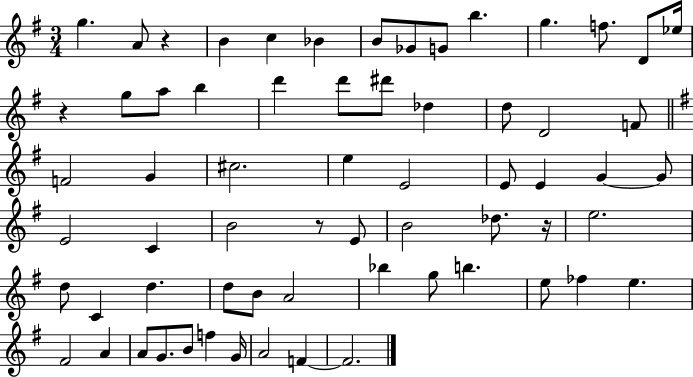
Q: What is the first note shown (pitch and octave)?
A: G5